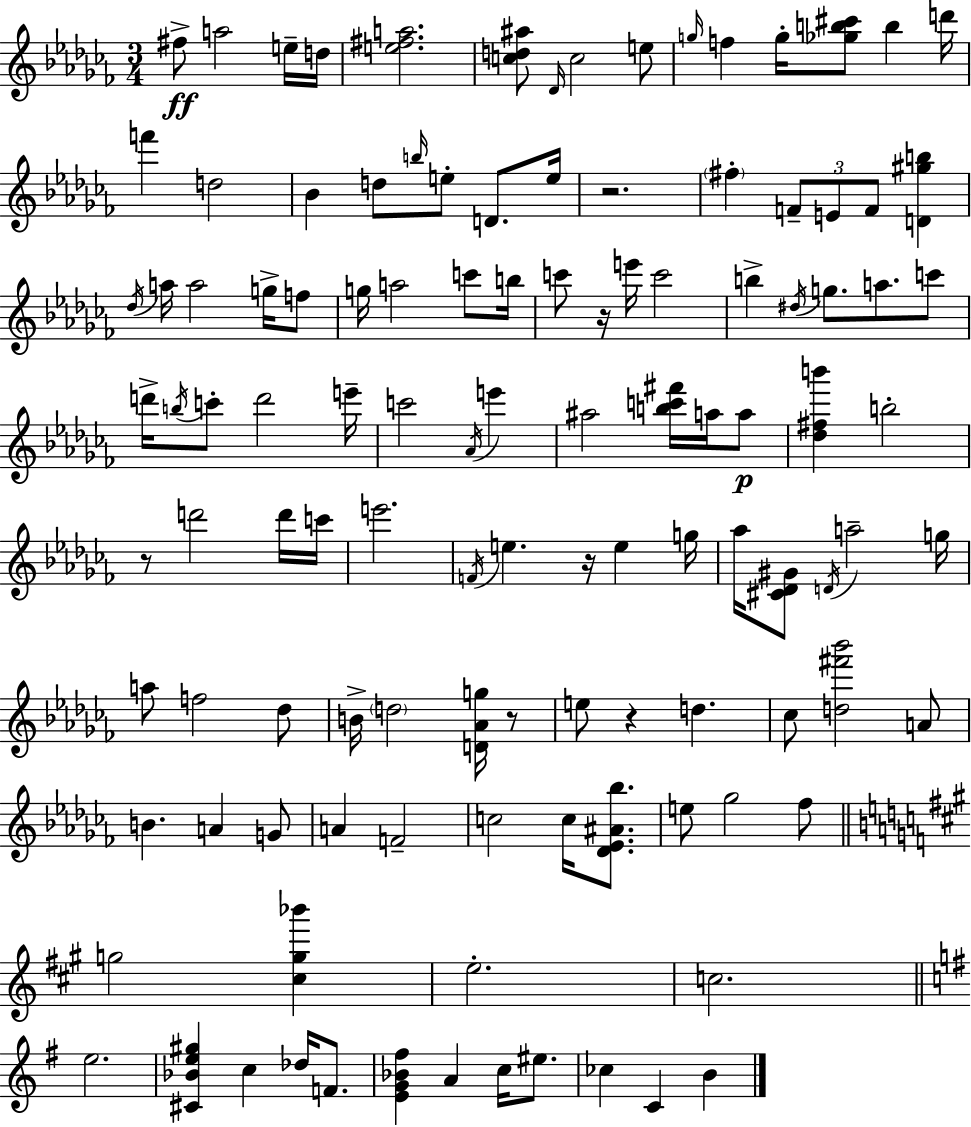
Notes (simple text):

F#5/e A5/h E5/s D5/s [E5,F#5,A5]/h. [C5,D5,A#5]/e {Db4/s} C5/h E5/e {G5/s} F5/q G5/s [Gb5,B5,C#6]/e B5/q D6/s F6/q D5/h Bb4/q D5/e {B5/s} E5/e D4/e. E5/s R/h. F#5/q 3(F4/e E4/e F4/e) [D4,G#5,B5]/q {Db5/s} A5/s A5/h G5/s F5/e G5/s A5/h C6/e B5/s C6/e R/s E6/s C6/h B5/q {D#5/s} G5/e. A5/e. C6/e D6/s {B5/s} C6/e D6/h E6/s C6/h {Ab4/s} E6/q A#5/h [B5,C6,F#6]/s A5/s A5/e [Db5,F#5,B6]/q B5/h R/e D6/h D6/s C6/s E6/h. {F4/s} E5/q. R/s E5/q G5/s Ab5/s [C#4,Db4,G#4]/e {D4/s} A5/h G5/s A5/e F5/h Db5/e B4/s D5/h [D4,Ab4,G5]/s R/e E5/e R/q D5/q. Cb5/e [D5,F#6,Bb6]/h A4/e B4/q. A4/q G4/e A4/q F4/h C5/h C5/s [Db4,Eb4,A#4,Bb5]/e. E5/e Gb5/h Fb5/e G5/h [C#5,G5,Bb6]/q E5/h. C5/h. E5/h. [C#4,Bb4,E5,G#5]/q C5/q Db5/s F4/e. [E4,G4,Bb4,F#5]/q A4/q C5/s E#5/e. Cb5/q C4/q B4/q